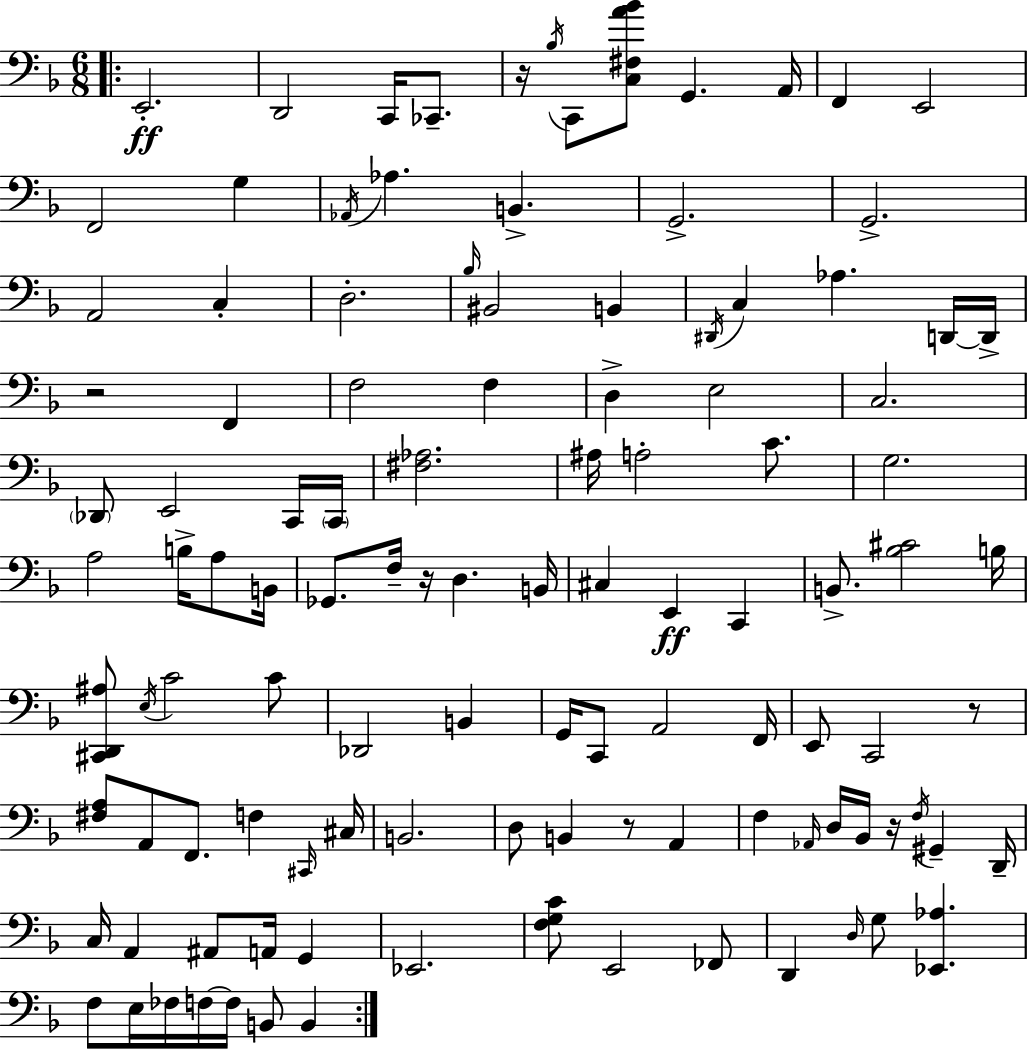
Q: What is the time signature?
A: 6/8